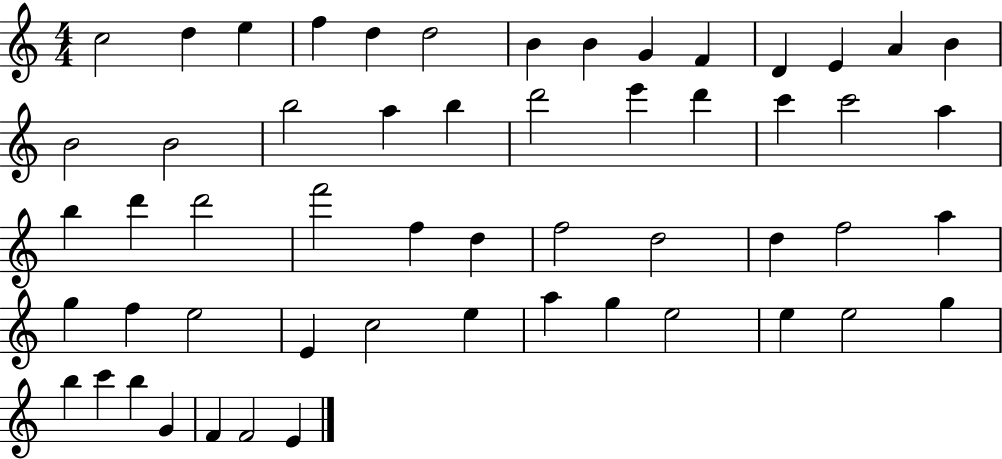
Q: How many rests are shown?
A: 0